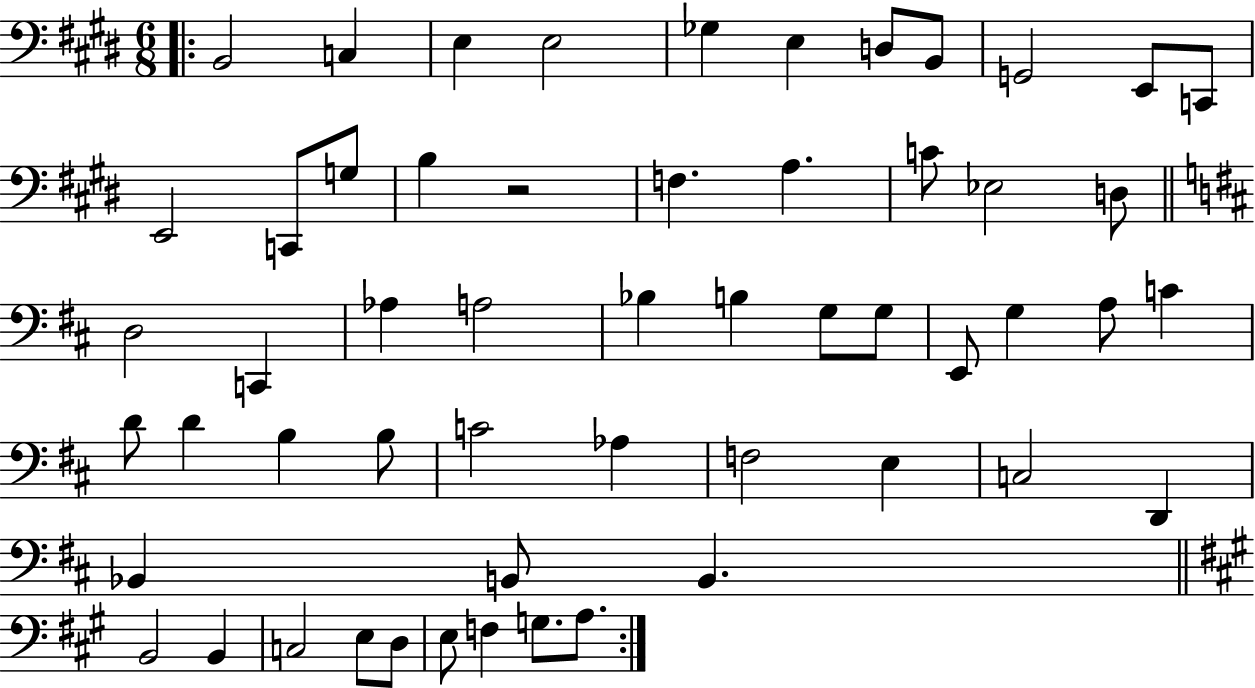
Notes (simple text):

B2/h C3/q E3/q E3/h Gb3/q E3/q D3/e B2/e G2/h E2/e C2/e E2/h C2/e G3/e B3/q R/h F3/q. A3/q. C4/e Eb3/h D3/e D3/h C2/q Ab3/q A3/h Bb3/q B3/q G3/e G3/e E2/e G3/q A3/e C4/q D4/e D4/q B3/q B3/e C4/h Ab3/q F3/h E3/q C3/h D2/q Bb2/q B2/e B2/q. B2/h B2/q C3/h E3/e D3/e E3/e F3/q G3/e. A3/e.